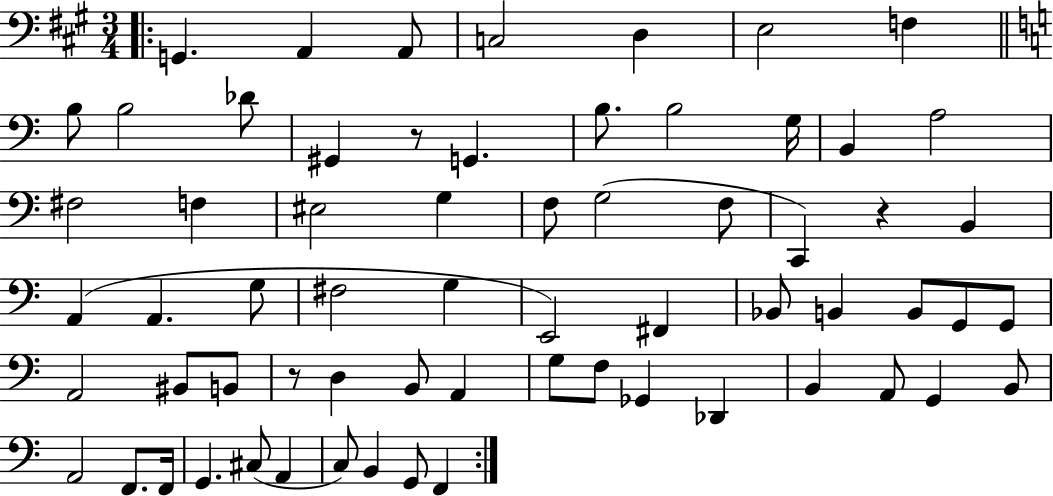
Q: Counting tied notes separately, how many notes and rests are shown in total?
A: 65